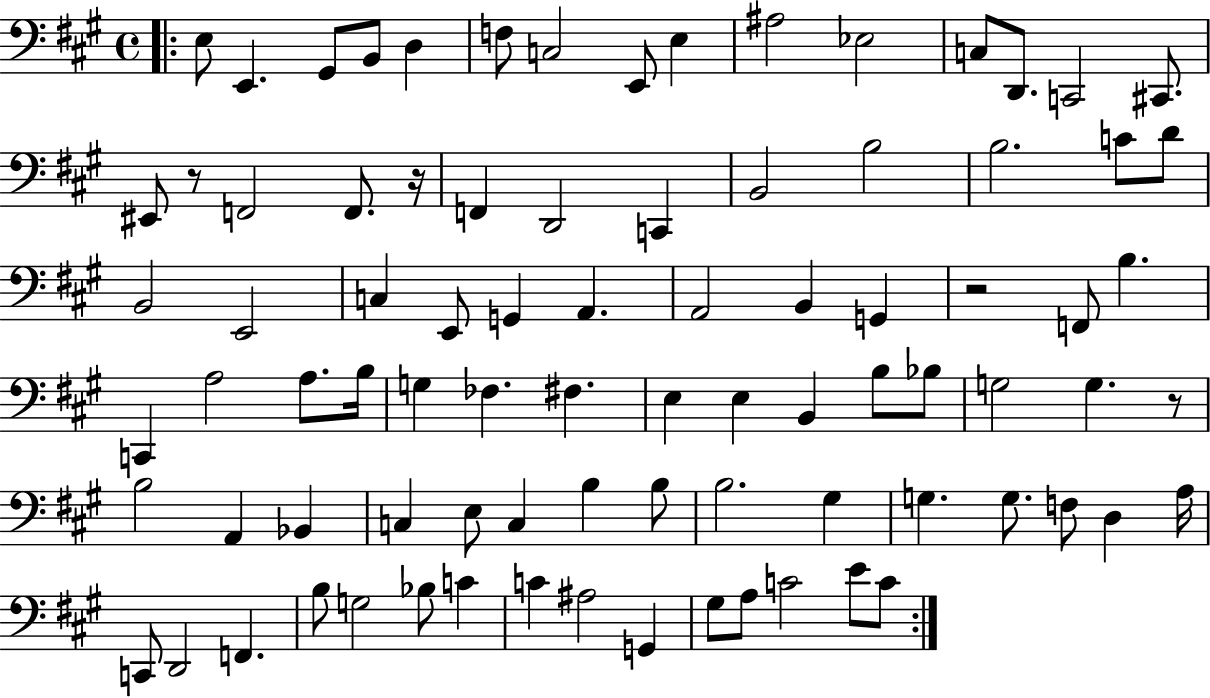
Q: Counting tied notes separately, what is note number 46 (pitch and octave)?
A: E3